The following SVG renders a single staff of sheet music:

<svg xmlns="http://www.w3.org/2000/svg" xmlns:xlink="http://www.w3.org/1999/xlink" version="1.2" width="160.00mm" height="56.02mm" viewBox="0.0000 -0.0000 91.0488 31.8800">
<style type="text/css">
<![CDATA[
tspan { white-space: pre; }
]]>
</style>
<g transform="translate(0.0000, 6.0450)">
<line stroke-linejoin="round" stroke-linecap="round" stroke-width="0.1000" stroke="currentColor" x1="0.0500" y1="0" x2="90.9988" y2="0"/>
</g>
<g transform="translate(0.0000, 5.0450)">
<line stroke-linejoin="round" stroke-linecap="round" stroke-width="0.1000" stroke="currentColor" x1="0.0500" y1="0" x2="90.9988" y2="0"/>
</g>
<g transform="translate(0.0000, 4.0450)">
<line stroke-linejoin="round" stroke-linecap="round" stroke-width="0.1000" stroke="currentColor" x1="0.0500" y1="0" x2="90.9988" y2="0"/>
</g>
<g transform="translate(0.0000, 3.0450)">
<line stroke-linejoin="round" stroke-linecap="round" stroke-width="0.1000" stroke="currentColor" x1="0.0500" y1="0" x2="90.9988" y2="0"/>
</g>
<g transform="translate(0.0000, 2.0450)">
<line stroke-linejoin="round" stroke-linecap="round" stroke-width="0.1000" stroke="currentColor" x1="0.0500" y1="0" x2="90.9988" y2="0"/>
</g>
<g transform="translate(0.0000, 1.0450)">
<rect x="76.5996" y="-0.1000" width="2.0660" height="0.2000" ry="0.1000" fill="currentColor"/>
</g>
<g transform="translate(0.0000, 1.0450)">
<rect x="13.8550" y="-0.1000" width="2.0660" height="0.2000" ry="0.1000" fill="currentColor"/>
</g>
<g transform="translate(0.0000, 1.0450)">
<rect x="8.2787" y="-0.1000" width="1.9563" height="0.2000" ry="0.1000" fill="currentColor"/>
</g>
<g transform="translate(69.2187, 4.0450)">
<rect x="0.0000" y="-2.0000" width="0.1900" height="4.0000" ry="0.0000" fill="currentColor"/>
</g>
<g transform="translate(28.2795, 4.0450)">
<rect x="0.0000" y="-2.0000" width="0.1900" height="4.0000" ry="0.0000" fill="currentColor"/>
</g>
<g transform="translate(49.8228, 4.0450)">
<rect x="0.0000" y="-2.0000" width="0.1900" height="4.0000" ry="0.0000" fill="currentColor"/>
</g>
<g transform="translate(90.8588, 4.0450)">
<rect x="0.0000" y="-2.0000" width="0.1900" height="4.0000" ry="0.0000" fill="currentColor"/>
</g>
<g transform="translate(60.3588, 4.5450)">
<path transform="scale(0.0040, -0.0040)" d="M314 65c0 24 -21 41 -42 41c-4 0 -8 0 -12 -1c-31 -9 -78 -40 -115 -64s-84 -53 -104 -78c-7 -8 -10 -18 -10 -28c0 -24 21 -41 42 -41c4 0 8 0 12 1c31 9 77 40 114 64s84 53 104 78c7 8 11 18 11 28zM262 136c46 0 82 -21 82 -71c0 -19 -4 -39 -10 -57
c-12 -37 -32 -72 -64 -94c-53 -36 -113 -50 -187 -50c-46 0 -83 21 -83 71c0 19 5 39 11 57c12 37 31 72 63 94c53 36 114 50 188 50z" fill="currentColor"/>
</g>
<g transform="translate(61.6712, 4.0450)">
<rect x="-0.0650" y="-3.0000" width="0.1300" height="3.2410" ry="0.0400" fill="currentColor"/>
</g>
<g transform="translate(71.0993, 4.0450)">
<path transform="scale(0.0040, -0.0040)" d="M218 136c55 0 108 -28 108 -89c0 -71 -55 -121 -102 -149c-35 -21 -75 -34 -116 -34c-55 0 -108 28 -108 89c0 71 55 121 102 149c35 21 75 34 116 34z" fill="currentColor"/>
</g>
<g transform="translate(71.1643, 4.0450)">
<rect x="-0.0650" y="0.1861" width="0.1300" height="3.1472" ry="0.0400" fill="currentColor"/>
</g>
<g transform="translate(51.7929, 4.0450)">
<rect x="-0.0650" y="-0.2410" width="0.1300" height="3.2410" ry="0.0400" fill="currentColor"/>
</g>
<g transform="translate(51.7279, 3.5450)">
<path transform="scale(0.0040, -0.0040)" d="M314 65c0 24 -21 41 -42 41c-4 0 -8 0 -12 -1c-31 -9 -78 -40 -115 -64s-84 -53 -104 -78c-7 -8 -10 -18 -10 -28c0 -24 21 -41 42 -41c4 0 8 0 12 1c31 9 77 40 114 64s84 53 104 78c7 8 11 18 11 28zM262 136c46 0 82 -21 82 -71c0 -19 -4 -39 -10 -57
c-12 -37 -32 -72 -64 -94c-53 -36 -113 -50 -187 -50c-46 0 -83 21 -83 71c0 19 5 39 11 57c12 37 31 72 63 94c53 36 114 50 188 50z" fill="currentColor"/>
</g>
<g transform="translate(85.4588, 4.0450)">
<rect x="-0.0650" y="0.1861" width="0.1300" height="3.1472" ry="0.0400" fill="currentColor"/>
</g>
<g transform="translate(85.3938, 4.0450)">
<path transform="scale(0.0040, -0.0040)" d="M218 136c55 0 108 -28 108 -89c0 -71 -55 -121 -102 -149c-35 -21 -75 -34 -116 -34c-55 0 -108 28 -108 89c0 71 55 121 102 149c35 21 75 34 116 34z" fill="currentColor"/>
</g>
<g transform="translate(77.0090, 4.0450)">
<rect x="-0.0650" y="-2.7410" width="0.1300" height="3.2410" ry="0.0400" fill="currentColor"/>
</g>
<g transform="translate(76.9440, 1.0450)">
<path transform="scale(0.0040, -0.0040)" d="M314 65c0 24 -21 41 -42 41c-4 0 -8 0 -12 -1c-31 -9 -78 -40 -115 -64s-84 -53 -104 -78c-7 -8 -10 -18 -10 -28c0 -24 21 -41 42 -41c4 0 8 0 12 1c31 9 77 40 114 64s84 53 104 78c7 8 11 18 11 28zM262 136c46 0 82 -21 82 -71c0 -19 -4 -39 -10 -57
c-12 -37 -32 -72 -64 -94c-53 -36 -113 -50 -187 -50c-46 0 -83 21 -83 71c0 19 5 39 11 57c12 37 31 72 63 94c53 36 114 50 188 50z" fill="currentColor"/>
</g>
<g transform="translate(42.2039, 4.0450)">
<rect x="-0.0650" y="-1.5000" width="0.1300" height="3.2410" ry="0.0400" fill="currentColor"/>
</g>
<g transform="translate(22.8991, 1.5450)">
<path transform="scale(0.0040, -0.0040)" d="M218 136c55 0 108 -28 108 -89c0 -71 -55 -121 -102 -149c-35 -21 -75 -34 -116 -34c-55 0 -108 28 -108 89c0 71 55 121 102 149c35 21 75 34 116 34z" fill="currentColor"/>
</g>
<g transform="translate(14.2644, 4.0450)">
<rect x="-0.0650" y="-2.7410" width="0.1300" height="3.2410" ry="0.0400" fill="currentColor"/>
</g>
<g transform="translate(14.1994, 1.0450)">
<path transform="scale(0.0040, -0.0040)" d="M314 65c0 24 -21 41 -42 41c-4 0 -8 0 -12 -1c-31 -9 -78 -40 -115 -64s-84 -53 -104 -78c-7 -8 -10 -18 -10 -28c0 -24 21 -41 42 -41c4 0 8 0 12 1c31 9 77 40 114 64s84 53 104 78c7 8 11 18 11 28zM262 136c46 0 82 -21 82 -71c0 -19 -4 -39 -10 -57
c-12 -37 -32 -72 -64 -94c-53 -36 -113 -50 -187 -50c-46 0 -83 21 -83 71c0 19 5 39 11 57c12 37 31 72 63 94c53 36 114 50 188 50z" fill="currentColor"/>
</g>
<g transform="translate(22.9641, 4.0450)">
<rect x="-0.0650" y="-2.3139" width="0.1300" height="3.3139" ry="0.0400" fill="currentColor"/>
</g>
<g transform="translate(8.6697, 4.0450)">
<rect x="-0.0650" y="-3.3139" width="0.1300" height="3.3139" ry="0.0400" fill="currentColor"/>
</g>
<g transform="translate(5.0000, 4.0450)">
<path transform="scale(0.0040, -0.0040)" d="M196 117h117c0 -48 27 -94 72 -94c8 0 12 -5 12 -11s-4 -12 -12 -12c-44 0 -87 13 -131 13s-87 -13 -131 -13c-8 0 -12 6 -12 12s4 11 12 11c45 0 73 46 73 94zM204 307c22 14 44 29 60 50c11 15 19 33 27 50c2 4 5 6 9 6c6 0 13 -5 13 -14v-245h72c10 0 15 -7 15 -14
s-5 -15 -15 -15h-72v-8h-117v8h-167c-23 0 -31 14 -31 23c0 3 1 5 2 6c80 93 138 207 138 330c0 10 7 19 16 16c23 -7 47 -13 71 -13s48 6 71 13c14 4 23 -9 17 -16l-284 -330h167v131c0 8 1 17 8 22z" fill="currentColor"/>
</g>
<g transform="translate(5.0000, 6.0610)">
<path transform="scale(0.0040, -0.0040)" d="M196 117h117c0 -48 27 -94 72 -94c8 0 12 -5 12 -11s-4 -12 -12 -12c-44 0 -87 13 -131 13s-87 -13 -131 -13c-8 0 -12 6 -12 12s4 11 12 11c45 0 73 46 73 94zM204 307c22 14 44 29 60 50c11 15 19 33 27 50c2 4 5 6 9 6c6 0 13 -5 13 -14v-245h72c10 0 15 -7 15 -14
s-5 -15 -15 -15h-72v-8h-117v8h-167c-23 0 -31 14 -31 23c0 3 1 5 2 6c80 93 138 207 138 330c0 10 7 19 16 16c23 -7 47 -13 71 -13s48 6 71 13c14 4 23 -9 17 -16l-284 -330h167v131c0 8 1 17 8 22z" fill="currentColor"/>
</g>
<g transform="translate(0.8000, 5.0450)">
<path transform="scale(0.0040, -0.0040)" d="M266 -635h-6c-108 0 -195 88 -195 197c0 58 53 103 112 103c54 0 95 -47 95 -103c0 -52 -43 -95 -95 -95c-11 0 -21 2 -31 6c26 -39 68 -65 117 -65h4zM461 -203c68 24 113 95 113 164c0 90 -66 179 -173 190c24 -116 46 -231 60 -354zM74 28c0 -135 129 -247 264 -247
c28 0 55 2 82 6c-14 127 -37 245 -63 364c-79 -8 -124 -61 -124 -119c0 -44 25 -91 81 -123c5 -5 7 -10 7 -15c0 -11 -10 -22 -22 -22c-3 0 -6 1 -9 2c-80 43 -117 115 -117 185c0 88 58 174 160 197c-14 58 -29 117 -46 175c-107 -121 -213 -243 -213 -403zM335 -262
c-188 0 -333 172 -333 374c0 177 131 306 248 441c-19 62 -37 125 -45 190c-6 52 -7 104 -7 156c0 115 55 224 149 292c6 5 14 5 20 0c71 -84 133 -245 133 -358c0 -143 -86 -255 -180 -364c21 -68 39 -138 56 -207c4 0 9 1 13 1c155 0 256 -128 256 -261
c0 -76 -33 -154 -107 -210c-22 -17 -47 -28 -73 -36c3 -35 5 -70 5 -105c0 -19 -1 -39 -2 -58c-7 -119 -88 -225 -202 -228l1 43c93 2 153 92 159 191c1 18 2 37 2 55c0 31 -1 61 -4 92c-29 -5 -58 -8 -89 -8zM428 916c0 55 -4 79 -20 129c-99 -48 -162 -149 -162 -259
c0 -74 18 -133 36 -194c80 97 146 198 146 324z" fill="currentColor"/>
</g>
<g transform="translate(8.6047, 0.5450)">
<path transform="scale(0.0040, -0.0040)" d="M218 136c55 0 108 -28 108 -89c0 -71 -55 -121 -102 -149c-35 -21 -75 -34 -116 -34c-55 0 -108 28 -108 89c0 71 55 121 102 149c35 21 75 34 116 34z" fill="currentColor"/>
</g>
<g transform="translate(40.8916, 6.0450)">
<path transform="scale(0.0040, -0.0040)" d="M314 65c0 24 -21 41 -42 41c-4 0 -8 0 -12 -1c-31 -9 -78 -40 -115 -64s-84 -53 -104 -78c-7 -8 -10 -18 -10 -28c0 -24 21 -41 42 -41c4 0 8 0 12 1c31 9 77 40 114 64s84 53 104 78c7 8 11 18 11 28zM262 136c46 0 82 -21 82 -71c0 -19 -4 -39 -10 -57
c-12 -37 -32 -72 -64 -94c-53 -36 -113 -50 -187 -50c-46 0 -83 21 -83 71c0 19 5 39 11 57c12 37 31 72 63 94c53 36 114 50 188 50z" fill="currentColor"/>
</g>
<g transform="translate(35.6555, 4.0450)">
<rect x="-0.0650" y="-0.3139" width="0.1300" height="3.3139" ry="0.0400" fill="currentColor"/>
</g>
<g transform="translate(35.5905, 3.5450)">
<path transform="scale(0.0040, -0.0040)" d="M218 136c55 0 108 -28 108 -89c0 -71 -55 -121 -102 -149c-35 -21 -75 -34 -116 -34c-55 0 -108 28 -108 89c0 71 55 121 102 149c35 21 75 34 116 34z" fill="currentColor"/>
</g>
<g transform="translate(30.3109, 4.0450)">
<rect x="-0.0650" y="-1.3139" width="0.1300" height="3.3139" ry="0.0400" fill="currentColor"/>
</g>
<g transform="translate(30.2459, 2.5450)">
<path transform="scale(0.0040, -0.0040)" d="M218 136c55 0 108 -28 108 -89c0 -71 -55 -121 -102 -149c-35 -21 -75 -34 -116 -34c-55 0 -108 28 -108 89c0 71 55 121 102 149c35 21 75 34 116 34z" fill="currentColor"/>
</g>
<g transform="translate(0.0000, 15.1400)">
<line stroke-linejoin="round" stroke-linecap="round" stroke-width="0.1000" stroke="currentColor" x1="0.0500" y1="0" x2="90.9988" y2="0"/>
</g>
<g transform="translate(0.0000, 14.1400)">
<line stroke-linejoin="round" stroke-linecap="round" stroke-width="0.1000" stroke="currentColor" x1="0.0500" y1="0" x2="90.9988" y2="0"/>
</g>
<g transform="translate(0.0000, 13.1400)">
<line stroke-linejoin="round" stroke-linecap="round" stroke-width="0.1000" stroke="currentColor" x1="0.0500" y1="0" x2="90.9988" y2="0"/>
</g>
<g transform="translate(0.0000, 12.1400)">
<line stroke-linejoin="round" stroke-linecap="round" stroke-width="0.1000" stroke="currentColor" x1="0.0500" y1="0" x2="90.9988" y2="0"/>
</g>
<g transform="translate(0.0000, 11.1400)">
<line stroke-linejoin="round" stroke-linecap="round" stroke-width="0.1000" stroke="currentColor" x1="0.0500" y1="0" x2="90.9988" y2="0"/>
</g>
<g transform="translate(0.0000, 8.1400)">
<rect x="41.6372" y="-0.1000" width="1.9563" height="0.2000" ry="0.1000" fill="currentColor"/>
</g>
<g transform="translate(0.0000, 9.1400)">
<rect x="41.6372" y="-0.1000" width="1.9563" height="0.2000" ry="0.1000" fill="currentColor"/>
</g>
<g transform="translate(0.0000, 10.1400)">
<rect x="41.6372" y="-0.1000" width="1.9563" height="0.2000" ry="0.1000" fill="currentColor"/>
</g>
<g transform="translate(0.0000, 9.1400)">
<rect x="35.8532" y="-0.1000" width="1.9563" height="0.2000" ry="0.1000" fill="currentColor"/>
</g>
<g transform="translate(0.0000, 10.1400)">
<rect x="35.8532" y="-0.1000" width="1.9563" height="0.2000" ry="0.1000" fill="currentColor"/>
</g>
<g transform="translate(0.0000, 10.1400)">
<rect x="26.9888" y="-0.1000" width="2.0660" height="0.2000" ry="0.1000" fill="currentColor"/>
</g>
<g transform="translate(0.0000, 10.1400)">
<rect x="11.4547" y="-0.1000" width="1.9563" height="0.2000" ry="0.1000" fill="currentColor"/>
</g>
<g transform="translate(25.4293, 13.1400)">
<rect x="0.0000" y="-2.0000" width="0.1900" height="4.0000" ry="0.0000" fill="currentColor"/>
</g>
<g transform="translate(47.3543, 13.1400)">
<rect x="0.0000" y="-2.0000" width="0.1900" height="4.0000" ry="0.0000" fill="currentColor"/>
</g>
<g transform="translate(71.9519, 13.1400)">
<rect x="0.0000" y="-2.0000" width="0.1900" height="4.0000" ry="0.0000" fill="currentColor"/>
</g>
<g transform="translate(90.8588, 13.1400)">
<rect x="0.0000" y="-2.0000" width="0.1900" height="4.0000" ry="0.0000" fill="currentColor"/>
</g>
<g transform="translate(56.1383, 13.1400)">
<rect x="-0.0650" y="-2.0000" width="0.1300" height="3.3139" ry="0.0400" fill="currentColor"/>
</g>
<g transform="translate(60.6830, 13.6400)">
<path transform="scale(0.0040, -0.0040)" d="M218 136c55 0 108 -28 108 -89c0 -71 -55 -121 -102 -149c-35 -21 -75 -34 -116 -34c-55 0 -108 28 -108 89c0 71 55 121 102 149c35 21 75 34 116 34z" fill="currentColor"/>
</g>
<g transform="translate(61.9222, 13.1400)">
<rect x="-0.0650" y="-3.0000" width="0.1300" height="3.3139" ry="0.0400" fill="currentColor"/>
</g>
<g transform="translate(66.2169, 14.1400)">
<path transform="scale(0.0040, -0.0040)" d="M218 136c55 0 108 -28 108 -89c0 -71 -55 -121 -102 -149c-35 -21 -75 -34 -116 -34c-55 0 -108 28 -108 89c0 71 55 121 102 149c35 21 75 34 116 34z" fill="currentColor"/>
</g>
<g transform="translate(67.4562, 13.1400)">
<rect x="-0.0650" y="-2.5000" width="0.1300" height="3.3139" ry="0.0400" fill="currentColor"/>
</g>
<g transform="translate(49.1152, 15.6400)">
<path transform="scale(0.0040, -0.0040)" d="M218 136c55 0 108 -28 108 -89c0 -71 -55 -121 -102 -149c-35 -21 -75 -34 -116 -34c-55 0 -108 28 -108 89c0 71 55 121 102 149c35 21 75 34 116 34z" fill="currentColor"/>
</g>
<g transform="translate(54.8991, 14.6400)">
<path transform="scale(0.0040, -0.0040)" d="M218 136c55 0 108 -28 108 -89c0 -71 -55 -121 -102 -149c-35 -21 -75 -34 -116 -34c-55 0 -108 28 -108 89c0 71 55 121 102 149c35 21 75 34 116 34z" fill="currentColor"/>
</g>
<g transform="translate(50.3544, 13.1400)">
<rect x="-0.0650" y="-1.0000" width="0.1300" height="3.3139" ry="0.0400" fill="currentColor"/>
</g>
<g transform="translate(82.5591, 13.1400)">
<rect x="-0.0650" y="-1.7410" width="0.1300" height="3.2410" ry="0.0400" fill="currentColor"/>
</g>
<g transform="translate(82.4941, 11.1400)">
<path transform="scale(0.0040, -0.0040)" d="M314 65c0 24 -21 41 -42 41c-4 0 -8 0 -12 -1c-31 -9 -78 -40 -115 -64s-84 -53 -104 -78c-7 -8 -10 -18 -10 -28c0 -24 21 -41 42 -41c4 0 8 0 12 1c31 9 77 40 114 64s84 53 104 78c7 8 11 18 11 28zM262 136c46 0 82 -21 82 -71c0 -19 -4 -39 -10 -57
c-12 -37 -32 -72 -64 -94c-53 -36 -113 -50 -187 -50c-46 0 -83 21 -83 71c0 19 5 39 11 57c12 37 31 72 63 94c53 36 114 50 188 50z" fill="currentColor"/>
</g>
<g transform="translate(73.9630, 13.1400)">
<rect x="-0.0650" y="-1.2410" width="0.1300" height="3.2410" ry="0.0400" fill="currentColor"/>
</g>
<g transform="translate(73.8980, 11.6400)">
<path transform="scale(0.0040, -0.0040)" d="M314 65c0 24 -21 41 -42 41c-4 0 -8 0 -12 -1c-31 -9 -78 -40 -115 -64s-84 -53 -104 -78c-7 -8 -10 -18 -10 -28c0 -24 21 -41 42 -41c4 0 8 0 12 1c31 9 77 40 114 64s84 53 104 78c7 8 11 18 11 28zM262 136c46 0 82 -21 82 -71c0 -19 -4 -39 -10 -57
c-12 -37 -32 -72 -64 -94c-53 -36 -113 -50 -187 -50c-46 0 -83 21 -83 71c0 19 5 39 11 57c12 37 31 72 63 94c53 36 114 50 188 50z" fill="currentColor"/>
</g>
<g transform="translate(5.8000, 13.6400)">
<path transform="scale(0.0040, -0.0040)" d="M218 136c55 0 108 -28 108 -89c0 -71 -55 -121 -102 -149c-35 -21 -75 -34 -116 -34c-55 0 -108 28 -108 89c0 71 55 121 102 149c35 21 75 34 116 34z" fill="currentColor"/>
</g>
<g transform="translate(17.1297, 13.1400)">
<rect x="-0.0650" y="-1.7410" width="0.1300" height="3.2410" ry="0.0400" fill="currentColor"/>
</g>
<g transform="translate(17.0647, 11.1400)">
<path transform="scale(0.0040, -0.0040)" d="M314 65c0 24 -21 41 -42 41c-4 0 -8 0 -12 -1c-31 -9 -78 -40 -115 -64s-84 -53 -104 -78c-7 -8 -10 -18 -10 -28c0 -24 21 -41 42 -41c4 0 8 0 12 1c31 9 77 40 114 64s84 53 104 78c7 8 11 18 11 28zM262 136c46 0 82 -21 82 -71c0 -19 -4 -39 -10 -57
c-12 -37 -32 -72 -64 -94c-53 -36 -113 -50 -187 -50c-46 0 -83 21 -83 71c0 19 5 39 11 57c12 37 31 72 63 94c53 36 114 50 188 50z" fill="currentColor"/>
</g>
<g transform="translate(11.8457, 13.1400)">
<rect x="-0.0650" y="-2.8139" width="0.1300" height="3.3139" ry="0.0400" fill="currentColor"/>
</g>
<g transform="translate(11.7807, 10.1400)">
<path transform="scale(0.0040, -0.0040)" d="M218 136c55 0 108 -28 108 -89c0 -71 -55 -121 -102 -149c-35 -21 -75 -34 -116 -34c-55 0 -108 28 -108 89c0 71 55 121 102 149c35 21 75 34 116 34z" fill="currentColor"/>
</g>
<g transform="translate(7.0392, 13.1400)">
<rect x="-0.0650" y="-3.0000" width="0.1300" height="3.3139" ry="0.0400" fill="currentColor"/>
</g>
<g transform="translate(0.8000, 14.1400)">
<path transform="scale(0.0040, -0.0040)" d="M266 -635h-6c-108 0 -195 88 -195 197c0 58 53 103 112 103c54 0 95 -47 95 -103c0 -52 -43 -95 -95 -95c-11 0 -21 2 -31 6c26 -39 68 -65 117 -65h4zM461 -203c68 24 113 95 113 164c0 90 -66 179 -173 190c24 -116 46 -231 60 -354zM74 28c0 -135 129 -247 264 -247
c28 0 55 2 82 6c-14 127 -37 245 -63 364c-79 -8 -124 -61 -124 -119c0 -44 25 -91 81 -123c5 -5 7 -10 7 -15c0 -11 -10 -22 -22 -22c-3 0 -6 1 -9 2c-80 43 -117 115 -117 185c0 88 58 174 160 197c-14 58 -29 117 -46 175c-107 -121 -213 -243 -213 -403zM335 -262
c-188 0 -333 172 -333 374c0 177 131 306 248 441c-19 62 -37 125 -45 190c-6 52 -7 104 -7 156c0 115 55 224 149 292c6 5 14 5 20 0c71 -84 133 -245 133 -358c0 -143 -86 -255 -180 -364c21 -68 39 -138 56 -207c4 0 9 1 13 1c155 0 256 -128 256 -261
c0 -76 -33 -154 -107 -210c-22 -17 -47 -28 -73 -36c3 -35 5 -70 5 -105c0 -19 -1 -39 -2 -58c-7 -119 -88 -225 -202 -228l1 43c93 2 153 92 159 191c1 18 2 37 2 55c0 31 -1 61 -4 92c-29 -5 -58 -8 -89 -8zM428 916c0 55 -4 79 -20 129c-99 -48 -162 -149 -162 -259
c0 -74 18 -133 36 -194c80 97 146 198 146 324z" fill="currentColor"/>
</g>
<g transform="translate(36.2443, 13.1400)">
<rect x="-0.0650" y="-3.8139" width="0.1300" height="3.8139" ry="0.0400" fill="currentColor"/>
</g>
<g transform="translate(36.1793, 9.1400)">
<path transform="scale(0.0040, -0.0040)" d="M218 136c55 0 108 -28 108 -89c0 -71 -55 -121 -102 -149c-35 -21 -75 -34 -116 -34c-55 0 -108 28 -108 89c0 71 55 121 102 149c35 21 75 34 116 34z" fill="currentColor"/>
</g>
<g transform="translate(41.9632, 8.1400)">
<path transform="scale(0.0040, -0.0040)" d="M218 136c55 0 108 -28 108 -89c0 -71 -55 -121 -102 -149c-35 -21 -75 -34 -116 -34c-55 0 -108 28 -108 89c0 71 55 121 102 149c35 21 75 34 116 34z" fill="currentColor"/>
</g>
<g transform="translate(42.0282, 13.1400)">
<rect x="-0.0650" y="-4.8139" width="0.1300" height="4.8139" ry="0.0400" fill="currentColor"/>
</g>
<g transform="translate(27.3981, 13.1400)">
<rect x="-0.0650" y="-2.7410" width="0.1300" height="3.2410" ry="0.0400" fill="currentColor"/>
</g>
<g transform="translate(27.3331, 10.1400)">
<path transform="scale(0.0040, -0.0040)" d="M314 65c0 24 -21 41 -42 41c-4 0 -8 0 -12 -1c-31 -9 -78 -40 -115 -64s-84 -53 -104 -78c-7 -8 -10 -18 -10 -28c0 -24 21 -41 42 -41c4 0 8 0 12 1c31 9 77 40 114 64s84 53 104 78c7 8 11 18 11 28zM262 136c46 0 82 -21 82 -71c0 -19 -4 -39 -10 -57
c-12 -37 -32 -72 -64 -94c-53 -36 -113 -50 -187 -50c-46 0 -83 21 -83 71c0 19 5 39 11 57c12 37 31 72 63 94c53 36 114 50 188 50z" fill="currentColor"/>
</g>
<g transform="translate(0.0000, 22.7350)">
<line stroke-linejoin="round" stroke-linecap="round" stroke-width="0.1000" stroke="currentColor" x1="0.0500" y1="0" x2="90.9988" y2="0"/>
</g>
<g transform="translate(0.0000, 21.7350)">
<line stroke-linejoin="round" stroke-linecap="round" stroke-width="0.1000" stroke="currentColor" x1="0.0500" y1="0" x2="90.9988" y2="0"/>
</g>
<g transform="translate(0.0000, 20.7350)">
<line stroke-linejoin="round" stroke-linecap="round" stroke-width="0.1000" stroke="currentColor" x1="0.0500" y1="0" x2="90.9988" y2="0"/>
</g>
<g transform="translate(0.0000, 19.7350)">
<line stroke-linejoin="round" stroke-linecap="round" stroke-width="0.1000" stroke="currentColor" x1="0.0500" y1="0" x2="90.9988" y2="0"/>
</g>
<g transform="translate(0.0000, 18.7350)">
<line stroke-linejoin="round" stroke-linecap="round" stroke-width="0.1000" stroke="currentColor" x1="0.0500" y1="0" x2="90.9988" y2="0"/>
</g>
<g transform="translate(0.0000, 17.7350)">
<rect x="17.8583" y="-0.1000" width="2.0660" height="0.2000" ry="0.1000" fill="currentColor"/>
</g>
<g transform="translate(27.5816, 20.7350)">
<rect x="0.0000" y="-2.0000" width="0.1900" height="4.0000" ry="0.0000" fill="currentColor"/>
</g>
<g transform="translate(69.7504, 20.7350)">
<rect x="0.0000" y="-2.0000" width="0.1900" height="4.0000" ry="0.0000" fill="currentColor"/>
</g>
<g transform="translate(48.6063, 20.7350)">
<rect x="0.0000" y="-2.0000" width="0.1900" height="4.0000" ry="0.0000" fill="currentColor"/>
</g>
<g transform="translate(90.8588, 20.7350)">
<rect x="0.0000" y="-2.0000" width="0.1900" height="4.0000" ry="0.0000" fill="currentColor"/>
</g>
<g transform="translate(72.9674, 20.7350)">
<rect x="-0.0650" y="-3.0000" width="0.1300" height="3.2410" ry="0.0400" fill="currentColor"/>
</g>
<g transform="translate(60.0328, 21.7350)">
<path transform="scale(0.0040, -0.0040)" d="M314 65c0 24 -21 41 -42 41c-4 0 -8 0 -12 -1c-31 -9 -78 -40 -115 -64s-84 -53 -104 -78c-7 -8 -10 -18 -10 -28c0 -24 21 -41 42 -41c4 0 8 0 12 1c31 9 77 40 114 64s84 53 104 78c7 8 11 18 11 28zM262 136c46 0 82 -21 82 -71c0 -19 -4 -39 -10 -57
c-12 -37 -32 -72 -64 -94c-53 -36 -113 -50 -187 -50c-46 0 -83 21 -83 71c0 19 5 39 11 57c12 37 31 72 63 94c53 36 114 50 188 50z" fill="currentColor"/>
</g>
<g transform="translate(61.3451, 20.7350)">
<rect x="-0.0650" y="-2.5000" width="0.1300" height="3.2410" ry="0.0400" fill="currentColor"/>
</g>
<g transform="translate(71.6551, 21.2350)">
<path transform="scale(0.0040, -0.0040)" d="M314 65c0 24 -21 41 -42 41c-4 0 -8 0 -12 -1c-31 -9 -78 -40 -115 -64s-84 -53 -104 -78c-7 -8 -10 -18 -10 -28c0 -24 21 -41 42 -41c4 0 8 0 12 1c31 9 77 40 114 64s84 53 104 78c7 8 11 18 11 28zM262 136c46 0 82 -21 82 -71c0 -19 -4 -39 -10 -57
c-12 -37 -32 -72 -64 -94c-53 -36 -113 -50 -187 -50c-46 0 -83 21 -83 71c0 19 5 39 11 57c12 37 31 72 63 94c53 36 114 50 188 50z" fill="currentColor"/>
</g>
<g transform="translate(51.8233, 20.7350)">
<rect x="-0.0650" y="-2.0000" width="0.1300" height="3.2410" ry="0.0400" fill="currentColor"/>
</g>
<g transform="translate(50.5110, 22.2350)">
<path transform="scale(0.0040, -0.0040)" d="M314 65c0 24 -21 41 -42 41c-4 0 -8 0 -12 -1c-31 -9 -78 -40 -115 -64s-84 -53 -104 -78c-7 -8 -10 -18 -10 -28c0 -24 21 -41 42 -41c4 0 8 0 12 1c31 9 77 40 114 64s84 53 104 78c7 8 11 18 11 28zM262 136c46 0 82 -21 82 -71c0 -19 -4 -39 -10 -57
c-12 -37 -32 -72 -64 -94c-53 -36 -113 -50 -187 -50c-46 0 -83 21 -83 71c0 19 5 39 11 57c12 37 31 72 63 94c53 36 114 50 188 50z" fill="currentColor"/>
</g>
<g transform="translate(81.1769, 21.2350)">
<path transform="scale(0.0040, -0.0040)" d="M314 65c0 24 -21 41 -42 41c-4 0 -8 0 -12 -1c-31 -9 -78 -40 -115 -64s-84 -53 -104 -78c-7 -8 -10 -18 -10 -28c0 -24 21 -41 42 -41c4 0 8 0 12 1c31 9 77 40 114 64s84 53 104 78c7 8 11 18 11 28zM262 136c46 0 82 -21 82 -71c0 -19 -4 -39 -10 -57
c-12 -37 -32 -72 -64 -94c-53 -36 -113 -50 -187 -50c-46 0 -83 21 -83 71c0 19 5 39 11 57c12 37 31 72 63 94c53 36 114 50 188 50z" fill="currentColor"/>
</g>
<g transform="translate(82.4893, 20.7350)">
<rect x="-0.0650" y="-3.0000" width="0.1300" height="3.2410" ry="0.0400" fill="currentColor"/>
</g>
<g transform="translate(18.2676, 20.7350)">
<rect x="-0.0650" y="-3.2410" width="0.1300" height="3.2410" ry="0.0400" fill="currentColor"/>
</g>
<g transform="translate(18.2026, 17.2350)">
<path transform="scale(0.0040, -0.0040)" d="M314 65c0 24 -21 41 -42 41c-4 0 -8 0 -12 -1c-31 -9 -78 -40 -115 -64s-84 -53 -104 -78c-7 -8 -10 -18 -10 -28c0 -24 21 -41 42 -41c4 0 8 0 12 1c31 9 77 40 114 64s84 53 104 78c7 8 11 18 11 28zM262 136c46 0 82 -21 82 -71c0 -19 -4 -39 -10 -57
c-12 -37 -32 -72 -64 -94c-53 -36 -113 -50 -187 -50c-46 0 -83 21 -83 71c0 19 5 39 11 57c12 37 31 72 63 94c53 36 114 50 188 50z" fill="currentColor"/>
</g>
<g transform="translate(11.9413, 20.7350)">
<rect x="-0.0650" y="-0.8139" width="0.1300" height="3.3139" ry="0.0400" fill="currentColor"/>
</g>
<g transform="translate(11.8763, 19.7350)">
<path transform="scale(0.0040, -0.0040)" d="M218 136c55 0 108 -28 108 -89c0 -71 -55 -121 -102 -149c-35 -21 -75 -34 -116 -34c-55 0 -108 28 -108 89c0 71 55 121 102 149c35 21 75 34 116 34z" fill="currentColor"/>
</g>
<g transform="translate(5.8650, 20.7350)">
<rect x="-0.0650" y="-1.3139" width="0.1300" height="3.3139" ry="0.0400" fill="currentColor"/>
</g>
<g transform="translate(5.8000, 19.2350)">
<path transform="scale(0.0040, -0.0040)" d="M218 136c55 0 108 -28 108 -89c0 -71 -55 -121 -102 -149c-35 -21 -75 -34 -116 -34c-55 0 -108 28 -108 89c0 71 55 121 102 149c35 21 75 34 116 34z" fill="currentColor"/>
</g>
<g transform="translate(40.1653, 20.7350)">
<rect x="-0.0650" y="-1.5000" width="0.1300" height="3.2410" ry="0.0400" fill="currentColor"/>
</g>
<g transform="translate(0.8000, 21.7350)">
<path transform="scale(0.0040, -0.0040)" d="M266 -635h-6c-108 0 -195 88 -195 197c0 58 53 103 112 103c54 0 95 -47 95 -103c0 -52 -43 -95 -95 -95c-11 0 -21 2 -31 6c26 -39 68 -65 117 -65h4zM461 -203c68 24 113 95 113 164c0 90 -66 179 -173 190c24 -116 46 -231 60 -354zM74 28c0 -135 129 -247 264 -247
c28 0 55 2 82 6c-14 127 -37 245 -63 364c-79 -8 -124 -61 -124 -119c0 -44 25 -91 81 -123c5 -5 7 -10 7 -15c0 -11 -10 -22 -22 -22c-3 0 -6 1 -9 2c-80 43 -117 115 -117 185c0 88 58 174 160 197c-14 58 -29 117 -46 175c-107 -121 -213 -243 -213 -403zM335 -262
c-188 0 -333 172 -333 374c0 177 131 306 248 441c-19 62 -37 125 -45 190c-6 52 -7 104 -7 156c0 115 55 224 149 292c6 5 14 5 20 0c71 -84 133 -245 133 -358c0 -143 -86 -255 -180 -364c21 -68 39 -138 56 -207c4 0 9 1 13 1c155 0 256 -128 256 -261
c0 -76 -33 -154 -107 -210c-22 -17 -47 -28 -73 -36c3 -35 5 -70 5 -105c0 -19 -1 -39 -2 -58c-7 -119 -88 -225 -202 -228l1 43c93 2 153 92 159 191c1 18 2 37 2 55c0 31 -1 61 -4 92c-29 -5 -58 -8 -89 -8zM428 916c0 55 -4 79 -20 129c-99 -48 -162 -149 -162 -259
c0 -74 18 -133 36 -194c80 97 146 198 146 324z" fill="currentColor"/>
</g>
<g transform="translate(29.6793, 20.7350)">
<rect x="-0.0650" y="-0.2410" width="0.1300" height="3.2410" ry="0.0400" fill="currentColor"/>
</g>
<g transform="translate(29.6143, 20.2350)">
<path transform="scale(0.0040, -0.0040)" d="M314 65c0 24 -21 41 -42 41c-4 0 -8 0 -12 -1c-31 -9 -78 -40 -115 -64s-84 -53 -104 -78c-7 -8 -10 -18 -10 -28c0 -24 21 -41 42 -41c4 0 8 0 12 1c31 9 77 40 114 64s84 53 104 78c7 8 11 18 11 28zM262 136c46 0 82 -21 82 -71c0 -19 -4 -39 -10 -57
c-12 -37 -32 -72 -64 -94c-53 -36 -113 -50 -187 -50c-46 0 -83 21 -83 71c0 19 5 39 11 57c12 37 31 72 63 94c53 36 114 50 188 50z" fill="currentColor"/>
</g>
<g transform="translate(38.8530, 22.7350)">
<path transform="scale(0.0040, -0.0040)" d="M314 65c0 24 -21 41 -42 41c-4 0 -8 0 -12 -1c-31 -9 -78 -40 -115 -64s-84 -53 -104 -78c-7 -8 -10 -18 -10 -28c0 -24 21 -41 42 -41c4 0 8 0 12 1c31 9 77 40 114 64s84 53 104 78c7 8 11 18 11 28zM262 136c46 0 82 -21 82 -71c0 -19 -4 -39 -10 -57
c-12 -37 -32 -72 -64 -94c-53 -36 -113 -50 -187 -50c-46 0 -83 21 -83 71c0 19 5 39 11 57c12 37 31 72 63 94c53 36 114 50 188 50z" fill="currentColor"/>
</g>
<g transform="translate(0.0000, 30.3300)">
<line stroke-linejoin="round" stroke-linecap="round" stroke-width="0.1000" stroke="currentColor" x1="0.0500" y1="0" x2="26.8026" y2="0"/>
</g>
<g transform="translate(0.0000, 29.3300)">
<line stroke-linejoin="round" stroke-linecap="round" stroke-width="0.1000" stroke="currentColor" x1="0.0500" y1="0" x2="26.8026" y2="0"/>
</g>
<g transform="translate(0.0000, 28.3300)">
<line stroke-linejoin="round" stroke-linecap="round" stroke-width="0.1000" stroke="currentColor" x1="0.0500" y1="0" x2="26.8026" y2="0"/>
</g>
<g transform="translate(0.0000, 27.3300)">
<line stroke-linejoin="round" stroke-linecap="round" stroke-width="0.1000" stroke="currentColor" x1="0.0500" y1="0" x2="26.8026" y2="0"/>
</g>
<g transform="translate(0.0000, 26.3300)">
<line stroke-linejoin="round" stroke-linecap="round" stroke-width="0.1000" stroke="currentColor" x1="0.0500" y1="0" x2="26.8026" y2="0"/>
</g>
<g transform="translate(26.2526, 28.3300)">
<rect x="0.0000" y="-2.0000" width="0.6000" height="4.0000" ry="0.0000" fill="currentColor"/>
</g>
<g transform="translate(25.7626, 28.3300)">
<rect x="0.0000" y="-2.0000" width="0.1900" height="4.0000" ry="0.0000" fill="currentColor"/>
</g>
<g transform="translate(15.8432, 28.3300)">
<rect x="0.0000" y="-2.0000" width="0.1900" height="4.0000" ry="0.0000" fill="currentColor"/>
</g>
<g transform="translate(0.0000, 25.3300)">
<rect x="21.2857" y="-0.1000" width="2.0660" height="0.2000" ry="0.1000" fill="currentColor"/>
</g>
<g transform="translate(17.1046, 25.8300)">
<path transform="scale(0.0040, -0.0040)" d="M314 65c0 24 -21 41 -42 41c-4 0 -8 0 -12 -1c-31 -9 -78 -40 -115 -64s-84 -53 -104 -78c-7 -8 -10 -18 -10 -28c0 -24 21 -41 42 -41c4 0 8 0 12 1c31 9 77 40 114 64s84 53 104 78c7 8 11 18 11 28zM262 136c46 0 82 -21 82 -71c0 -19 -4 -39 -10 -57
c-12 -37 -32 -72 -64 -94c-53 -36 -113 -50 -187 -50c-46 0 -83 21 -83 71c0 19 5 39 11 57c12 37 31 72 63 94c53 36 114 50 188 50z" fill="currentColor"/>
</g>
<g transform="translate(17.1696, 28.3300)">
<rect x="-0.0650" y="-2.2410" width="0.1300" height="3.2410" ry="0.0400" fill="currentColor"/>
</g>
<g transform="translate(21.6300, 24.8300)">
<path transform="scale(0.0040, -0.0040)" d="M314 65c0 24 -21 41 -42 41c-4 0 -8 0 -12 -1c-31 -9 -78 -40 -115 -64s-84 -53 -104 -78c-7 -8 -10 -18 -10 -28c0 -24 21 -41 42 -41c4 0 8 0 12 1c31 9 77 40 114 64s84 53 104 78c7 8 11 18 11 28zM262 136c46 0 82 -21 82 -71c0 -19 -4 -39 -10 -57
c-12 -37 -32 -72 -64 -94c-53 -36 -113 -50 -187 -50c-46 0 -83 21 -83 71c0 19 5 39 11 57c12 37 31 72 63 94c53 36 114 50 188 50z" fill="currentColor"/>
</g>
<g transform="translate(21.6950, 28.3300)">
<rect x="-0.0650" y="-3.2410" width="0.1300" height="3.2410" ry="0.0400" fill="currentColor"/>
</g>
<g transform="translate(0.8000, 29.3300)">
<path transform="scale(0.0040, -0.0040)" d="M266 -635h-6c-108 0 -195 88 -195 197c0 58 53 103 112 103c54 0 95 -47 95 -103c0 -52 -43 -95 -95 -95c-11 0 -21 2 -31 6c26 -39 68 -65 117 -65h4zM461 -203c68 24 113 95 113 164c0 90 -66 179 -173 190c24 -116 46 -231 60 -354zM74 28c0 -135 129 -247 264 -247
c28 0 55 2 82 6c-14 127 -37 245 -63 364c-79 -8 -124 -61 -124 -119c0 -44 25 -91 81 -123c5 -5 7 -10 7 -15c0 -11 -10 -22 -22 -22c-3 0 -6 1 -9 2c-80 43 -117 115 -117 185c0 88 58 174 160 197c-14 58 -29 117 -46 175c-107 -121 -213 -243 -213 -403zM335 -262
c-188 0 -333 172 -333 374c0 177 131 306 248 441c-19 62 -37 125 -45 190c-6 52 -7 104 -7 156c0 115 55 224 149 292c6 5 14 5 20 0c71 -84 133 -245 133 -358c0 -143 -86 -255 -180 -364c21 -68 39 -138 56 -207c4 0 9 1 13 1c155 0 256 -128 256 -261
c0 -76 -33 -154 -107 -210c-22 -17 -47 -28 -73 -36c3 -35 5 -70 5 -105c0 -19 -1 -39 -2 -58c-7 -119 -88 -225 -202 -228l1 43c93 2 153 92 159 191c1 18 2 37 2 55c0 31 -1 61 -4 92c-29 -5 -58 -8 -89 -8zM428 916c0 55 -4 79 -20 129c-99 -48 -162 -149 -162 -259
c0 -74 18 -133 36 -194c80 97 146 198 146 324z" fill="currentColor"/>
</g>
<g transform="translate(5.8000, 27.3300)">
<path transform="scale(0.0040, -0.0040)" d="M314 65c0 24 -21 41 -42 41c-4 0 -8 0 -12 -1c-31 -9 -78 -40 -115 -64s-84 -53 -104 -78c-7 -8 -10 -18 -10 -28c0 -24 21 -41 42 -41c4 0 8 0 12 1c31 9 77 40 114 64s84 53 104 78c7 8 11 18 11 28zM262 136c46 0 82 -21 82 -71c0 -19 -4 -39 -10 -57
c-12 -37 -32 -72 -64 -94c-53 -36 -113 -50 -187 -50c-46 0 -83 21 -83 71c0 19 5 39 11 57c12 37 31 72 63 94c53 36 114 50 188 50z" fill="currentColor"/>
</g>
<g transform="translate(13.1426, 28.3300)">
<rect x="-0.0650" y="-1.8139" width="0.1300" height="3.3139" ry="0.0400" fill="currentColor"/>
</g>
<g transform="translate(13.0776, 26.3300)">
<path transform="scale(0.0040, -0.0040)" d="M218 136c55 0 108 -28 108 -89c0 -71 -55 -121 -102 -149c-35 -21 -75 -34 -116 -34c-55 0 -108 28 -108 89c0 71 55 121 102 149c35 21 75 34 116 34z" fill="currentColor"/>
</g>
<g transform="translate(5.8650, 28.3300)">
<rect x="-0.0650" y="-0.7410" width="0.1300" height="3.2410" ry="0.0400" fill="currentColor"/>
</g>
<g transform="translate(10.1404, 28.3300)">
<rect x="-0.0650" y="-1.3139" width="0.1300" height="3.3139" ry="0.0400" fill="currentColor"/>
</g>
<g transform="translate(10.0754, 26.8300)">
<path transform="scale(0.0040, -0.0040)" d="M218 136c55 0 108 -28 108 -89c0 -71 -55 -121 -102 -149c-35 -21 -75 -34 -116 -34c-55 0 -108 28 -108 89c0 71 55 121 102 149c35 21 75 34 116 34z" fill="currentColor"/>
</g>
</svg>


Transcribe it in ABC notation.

X:1
T:
M:4/4
L:1/8
K:C
b2 a4 g2 | e2 c2 E4 | c4 A4 | B2 a4 B2 |
A2 a2 f4 | a4 c'2 e'2 | D2 F2 A2 G2 | e4 f4 |
e2 d2 b4 | c4 E4 | F4 G4 | A4 A4 |
d4 e2 f2 | g4 b4 |]